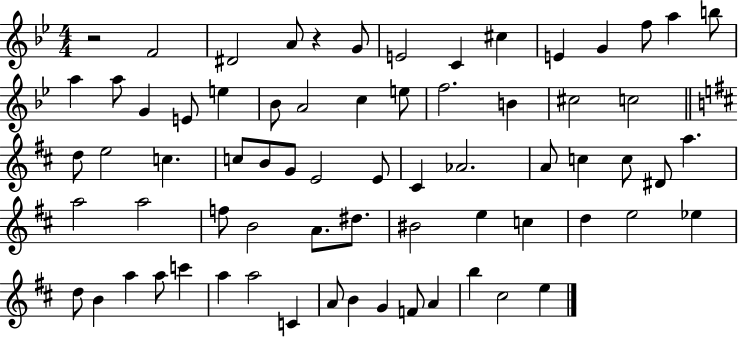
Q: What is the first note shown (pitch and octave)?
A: F4